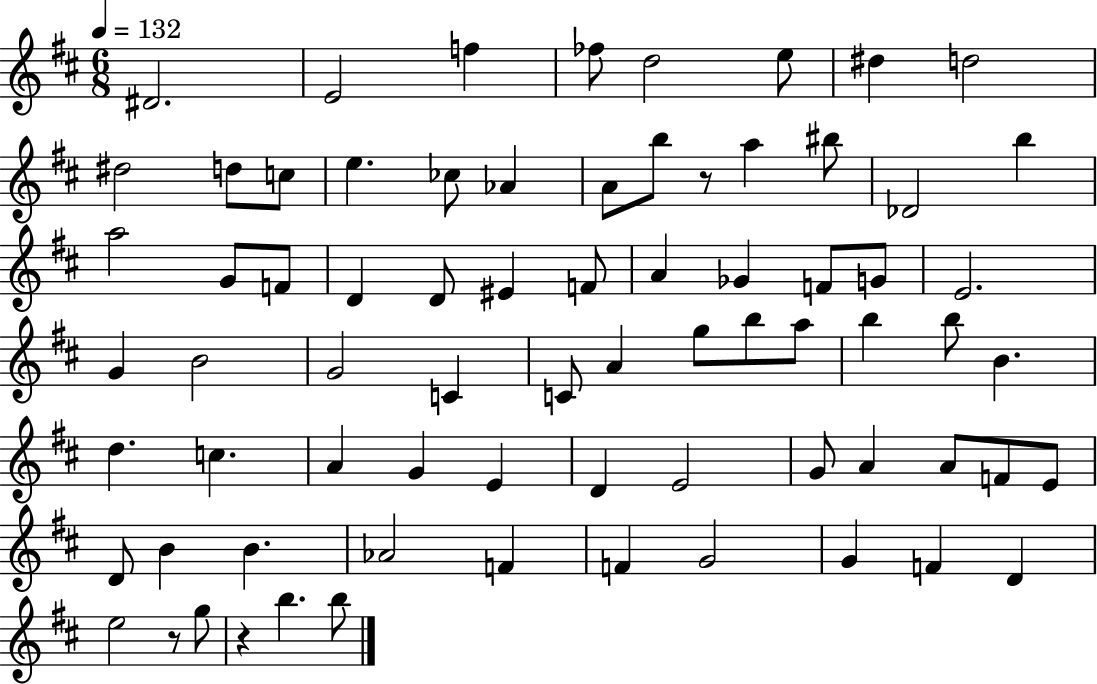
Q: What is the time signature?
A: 6/8